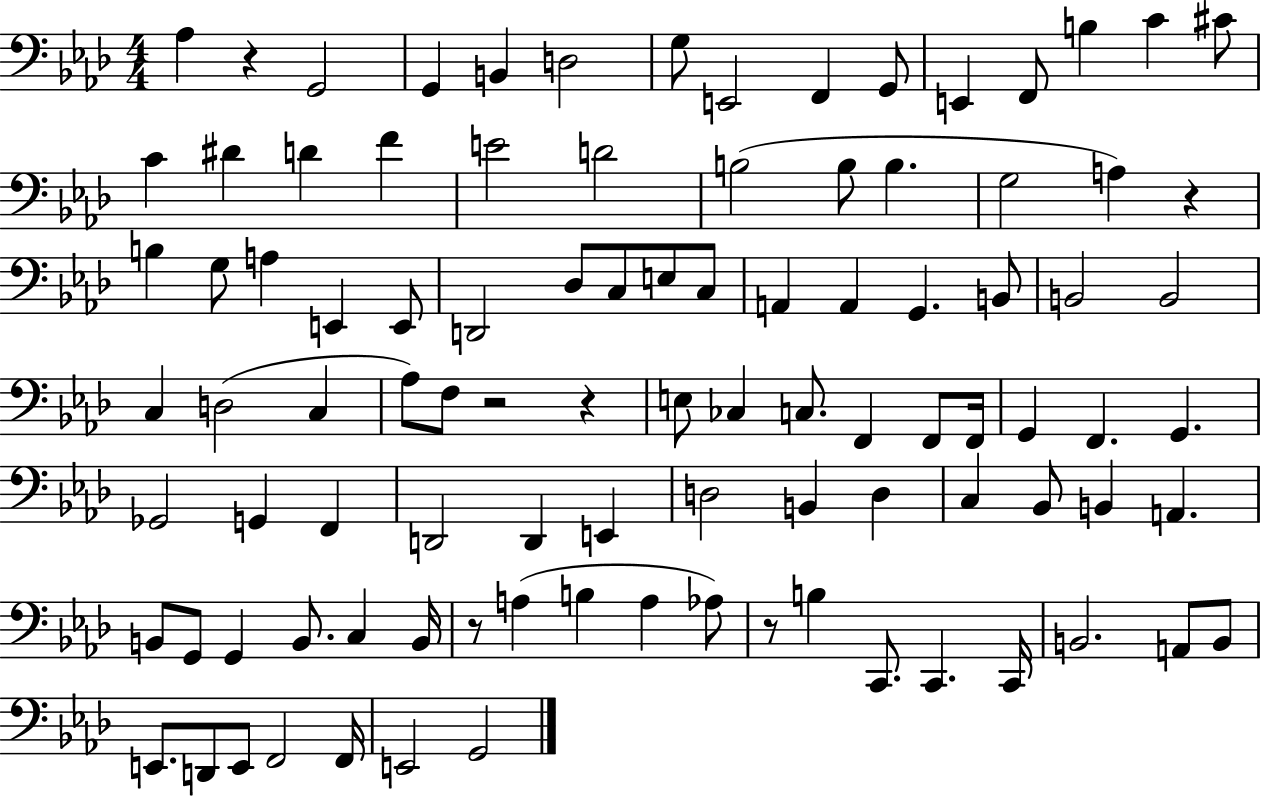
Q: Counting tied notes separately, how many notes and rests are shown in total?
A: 98